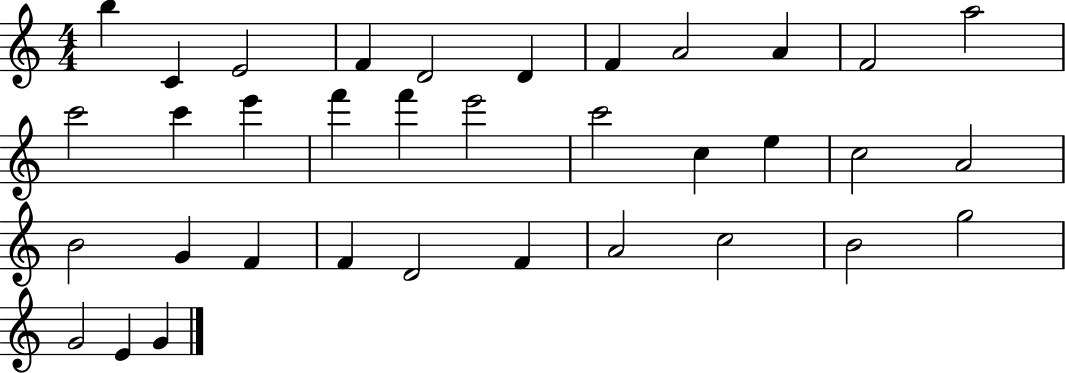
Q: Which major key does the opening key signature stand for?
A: C major